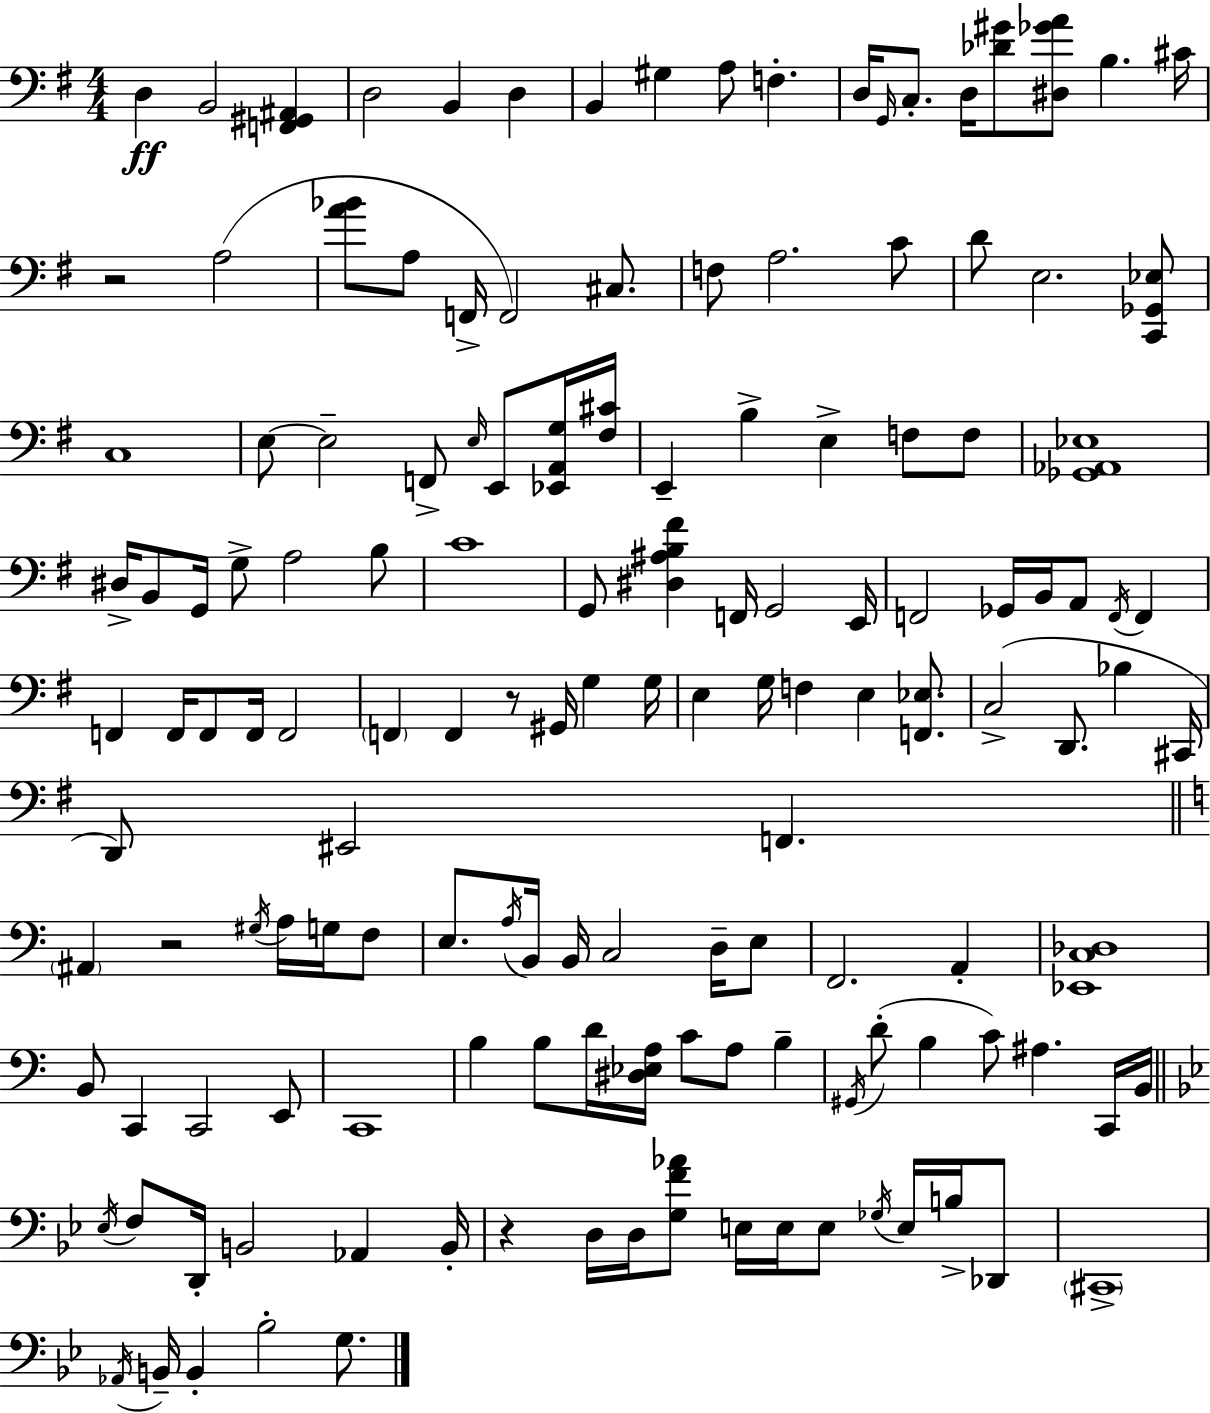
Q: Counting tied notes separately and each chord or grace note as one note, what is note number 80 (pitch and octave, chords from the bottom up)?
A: Bb3